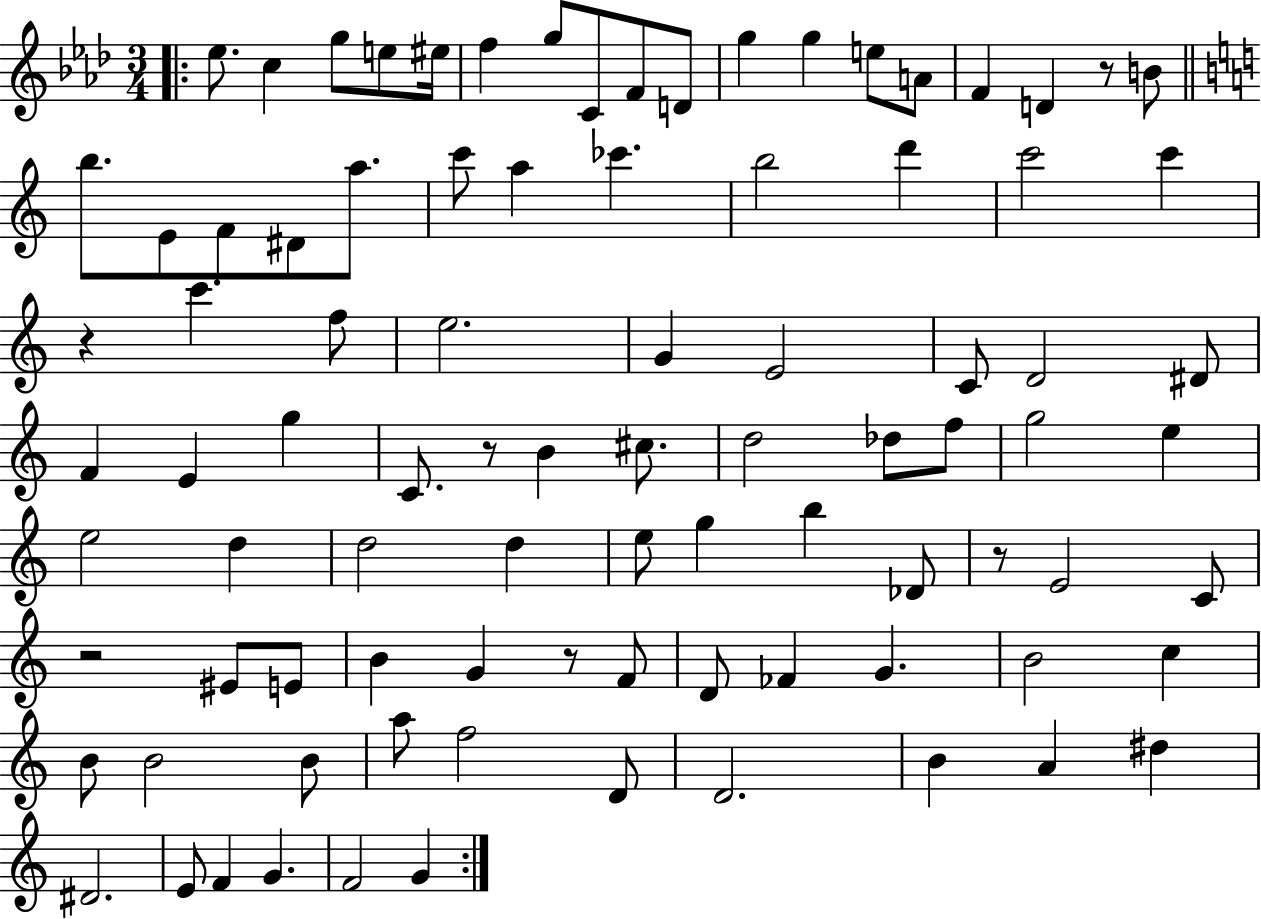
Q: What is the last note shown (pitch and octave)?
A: G4